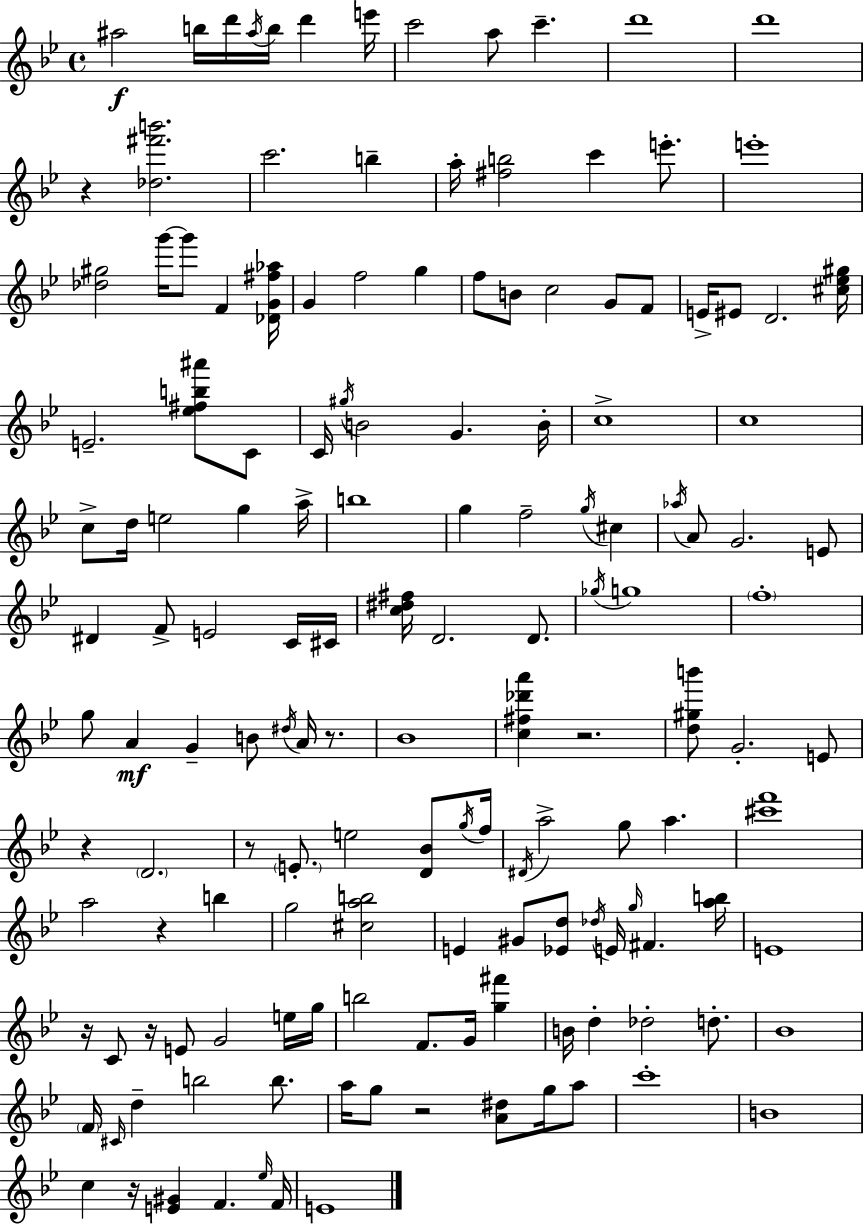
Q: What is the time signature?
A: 4/4